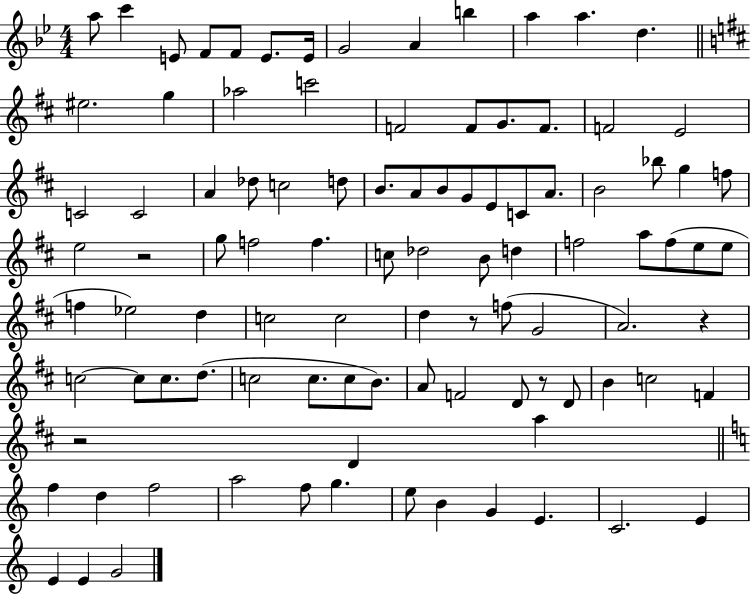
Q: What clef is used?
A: treble